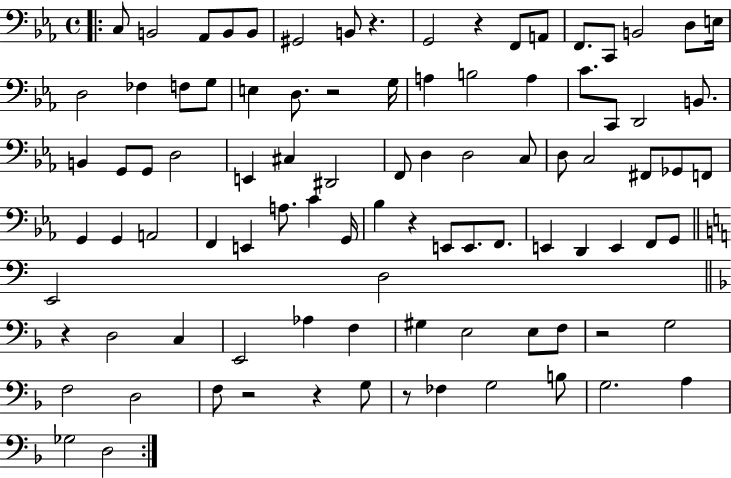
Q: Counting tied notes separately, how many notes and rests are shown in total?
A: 94